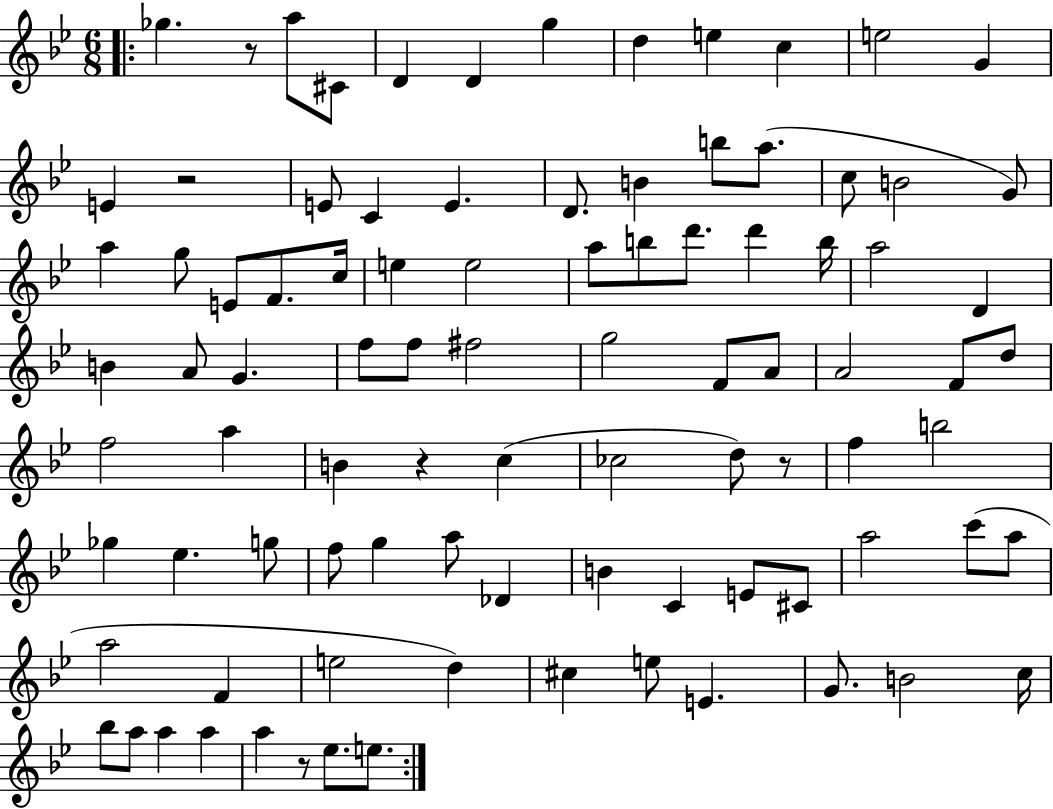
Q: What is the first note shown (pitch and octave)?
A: Gb5